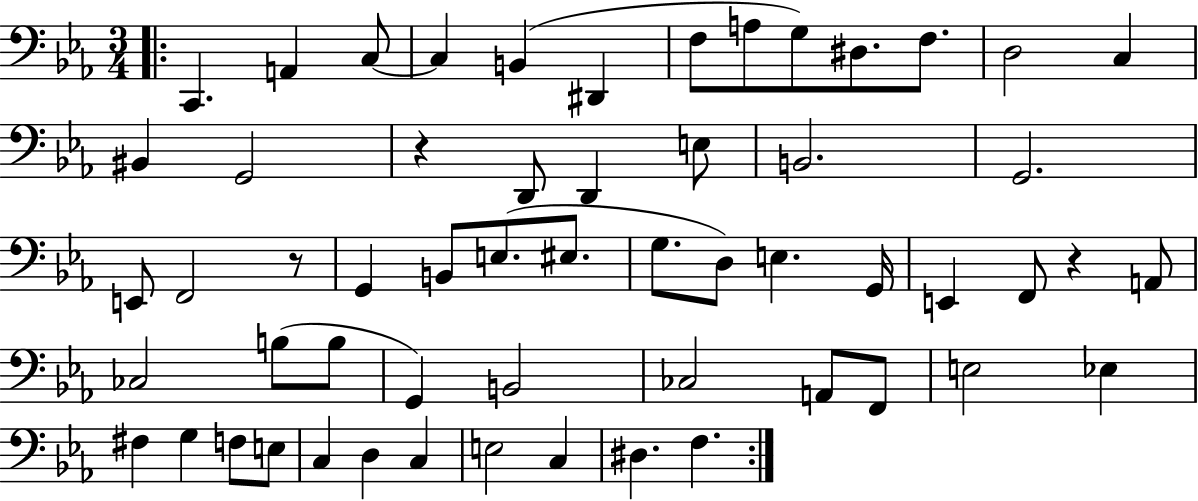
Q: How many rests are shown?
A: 3